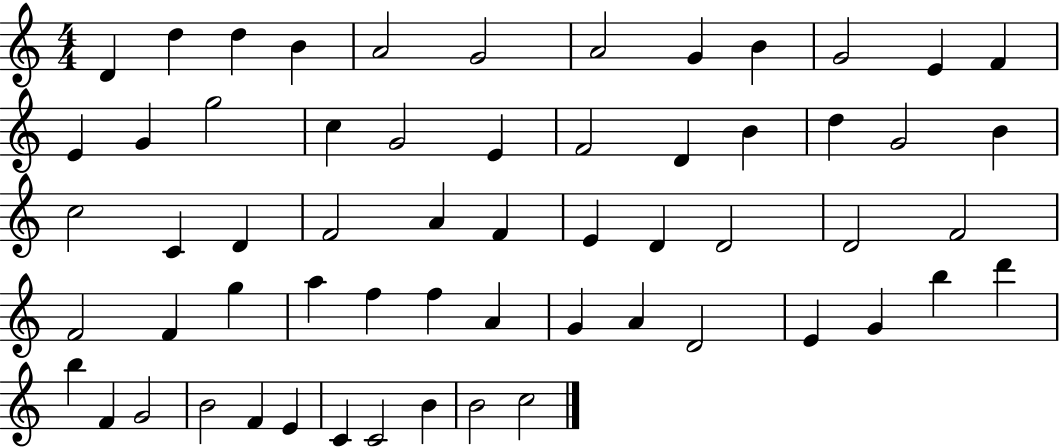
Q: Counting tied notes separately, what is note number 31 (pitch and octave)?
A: E4